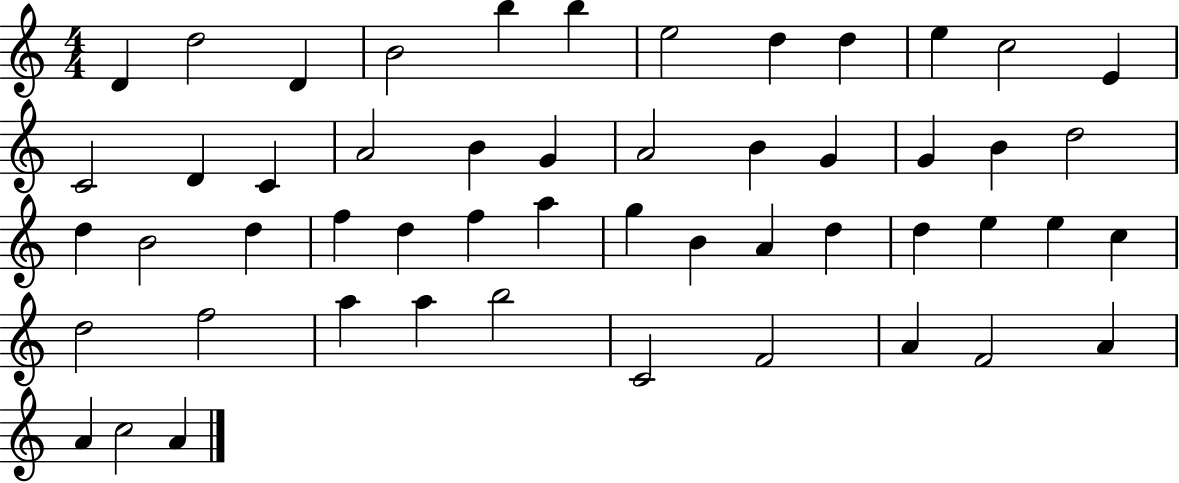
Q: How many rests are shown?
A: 0